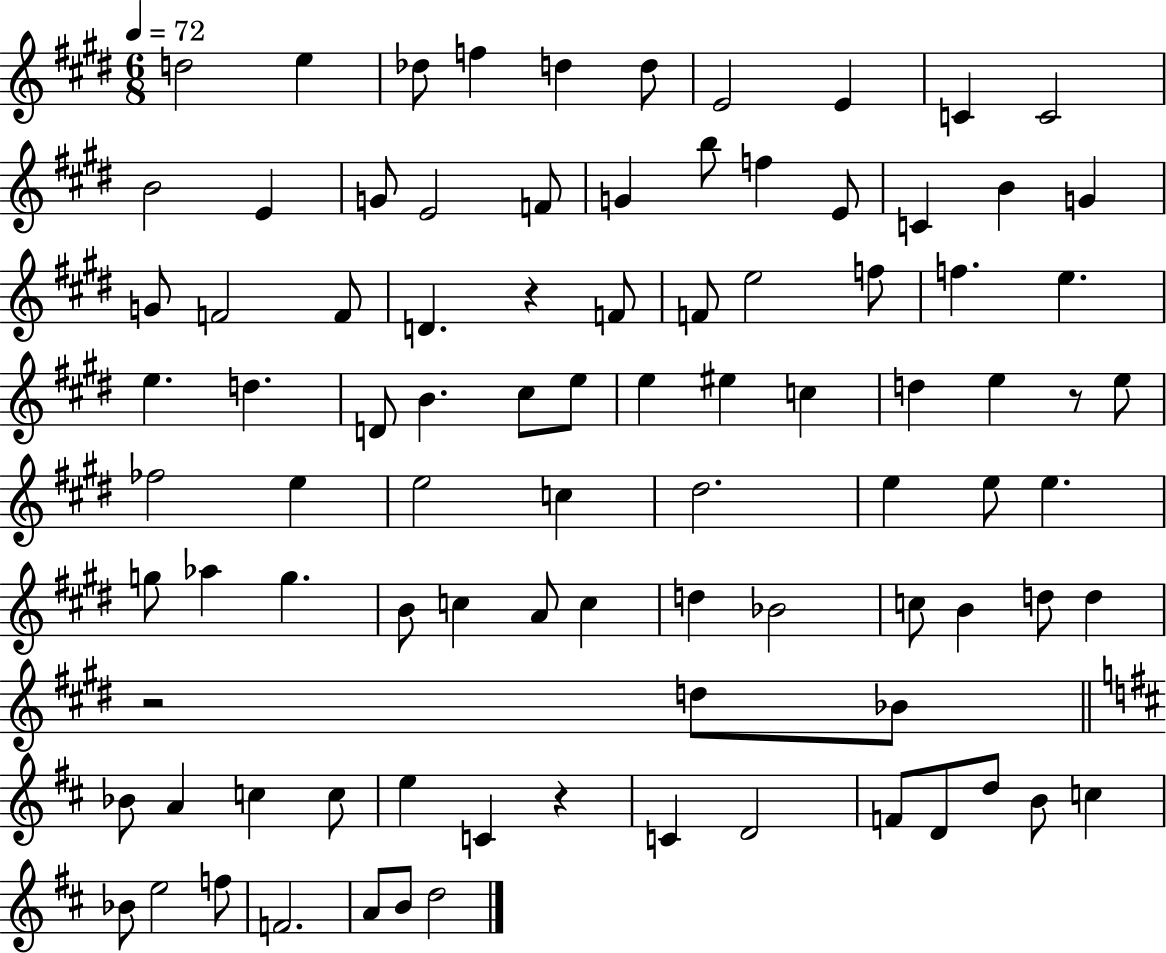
{
  \clef treble
  \numericTimeSignature
  \time 6/8
  \key e \major
  \tempo 4 = 72
  d''2 e''4 | des''8 f''4 d''4 d''8 | e'2 e'4 | c'4 c'2 | \break b'2 e'4 | g'8 e'2 f'8 | g'4 b''8 f''4 e'8 | c'4 b'4 g'4 | \break g'8 f'2 f'8 | d'4. r4 f'8 | f'8 e''2 f''8 | f''4. e''4. | \break e''4. d''4. | d'8 b'4. cis''8 e''8 | e''4 eis''4 c''4 | d''4 e''4 r8 e''8 | \break fes''2 e''4 | e''2 c''4 | dis''2. | e''4 e''8 e''4. | \break g''8 aes''4 g''4. | b'8 c''4 a'8 c''4 | d''4 bes'2 | c''8 b'4 d''8 d''4 | \break r2 d''8 bes'8 | \bar "||" \break \key d \major bes'8 a'4 c''4 c''8 | e''4 c'4 r4 | c'4 d'2 | f'8 d'8 d''8 b'8 c''4 | \break bes'8 e''2 f''8 | f'2. | a'8 b'8 d''2 | \bar "|."
}